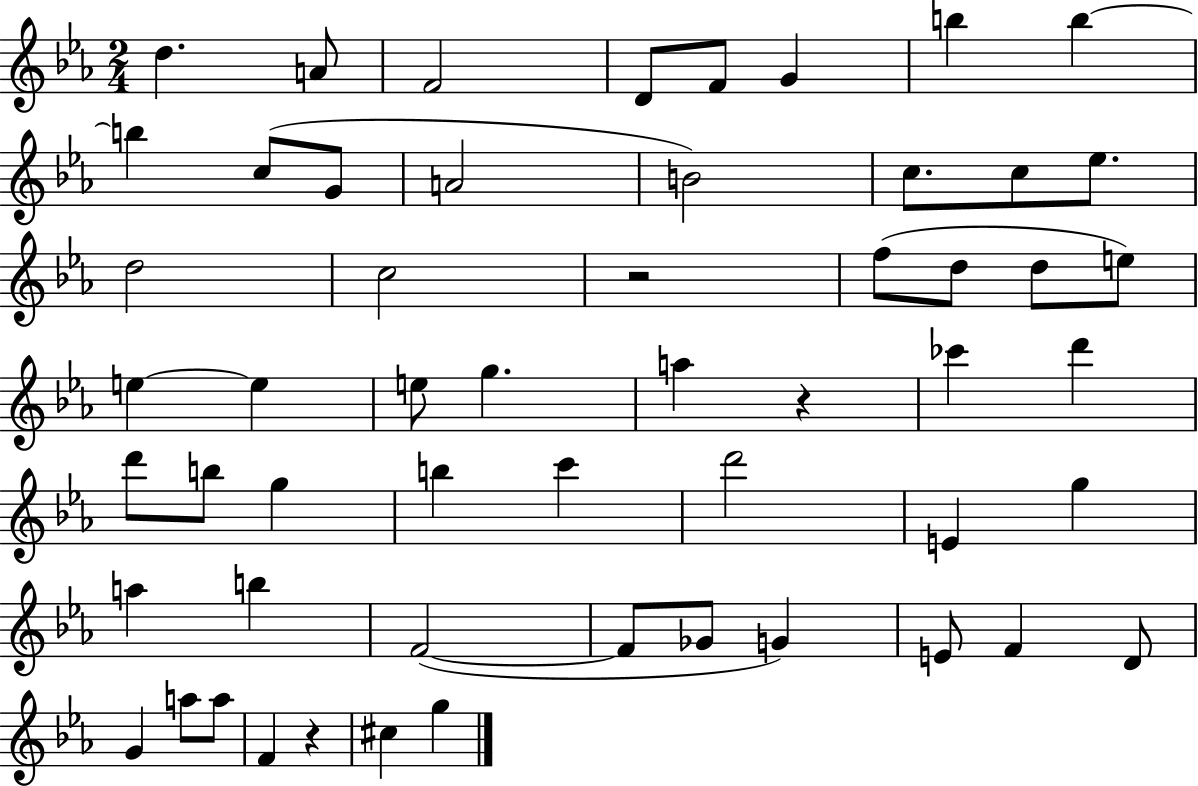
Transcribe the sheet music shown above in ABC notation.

X:1
T:
M:2/4
L:1/8
K:Eb
d3 =A | F4 | D F G2 | =b2 =b2- |
=b2 (c G | =A4 | =B4) | c3/2 c e3/2 |
d4 | c4 | z4 | (f d d =e) |
=e2- =e2 | =e g3 | =a2 z2 | _c'2 d'2 |
d' =b g2 | =b2 c'2 | d'4 | =E2 g2 |
=a2 =b2 | (F4- | F _G =G2) | =E F2 D |
G2 =a =a | F2 z2 | ^c2 g2 |]